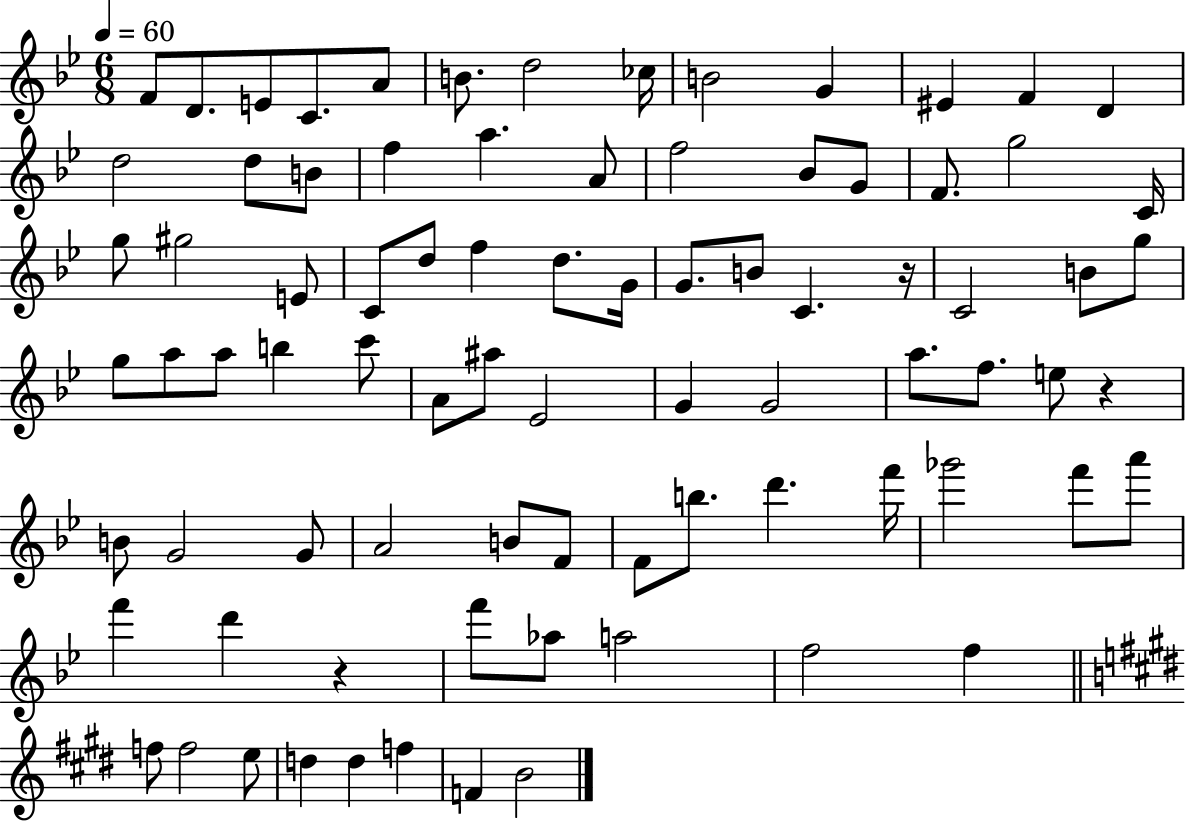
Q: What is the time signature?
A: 6/8